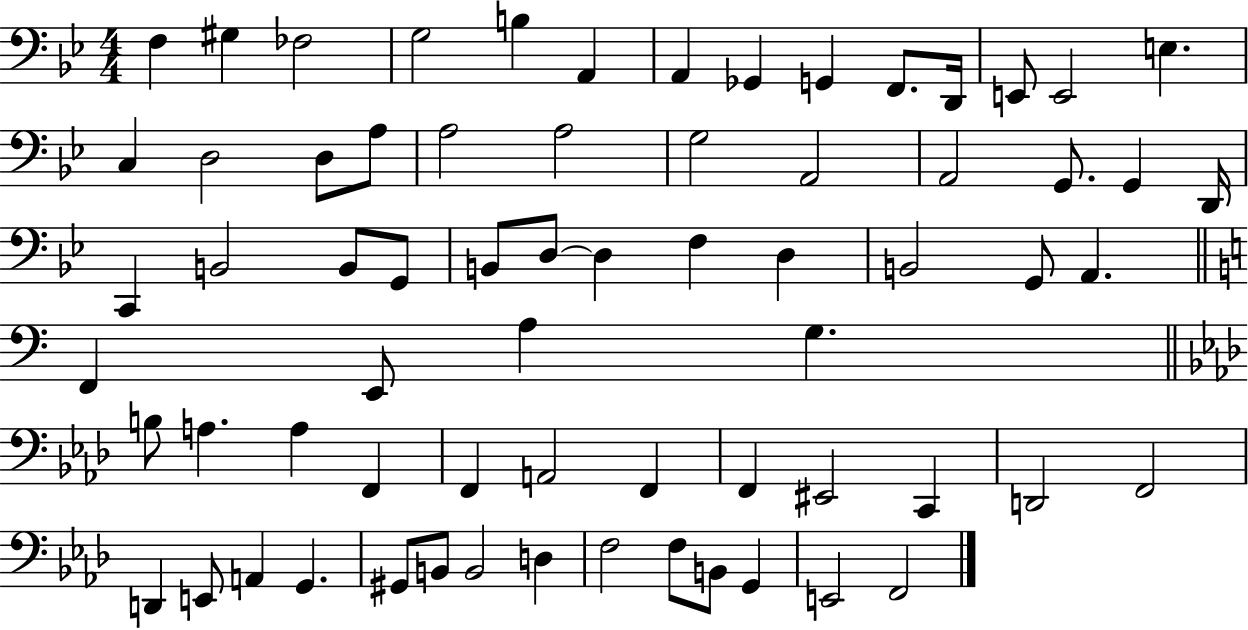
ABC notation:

X:1
T:
M:4/4
L:1/8
K:Bb clef=bass
F,2 ^G,2 _F,4 | G,4 =B,2 A,,2 | A,,2 _G,,2 =G,,2 F,,3/2 D,,/2 | =E,, =E,,4 =E,3 |
C,2 D,4 D, A, | A,4 A,4 | G,4 A,,4 | A,,4 G,,3/2 G,,2 D,,/2 |
C,,2 =B,,4 =B,, G,, | =B,, D,- D,2 F,2 D,2 | =B,,4 G,, A,,3 ||
K:Am clef=bass
F,,2 E,, A,2 G,3 ||
K:Ab clef=bass
=B, =A,3 =A,2 F,,2 | F,,2 =A,,4 F,,2 | F,,2 ^E,,4 C,,2 | =D,,4 F,,4 |
=D,,2 =E,, =A,,2 G,,3 | ^G,, =B,, =B,,4 =D,2 | F,4 F, =B,, G,,2 | =E,,4 F,,4 |]